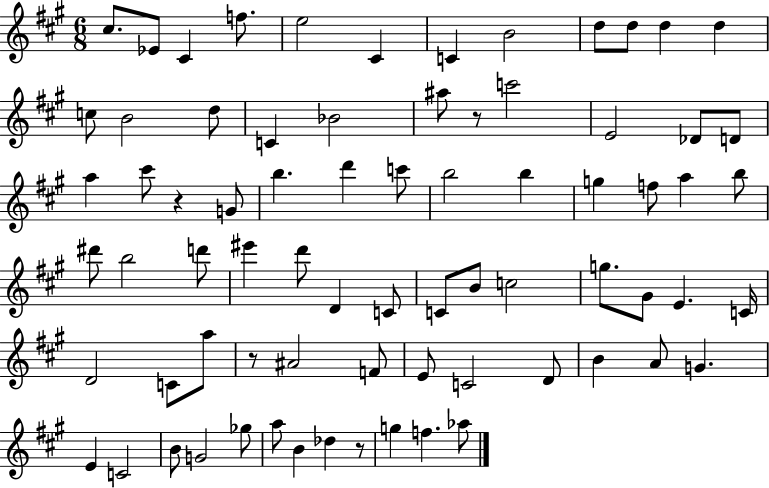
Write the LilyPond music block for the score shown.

{
  \clef treble
  \numericTimeSignature
  \time 6/8
  \key a \major
  cis''8. ees'8 cis'4 f''8. | e''2 cis'4 | c'4 b'2 | d''8 d''8 d''4 d''4 | \break c''8 b'2 d''8 | c'4 bes'2 | ais''8 r8 c'''2 | e'2 des'8 d'8 | \break a''4 cis'''8 r4 g'8 | b''4. d'''4 c'''8 | b''2 b''4 | g''4 f''8 a''4 b''8 | \break dis'''8 b''2 d'''8 | eis'''4 d'''8 d'4 c'8 | c'8 b'8 c''2 | g''8. gis'8 e'4. c'16 | \break d'2 c'8 a''8 | r8 ais'2 f'8 | e'8 c'2 d'8 | b'4 a'8 g'4. | \break e'4 c'2 | b'8 g'2 ges''8 | a''8 b'4 des''4 r8 | g''4 f''4. aes''8 | \break \bar "|."
}